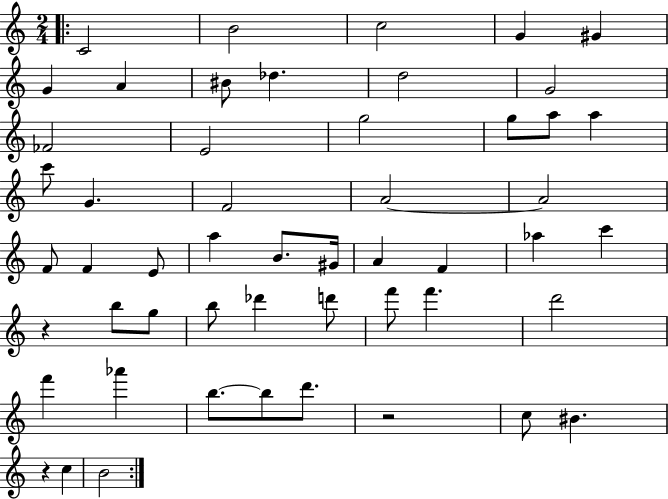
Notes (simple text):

C4/h B4/h C5/h G4/q G#4/q G4/q A4/q B#4/e Db5/q. D5/h G4/h Fb4/h E4/h G5/h G5/e A5/e A5/q C6/e G4/q. F4/h A4/h A4/h F4/e F4/q E4/e A5/q B4/e. G#4/s A4/q F4/q Ab5/q C6/q R/q B5/e G5/e B5/e Db6/q D6/e F6/e F6/q. D6/h F6/q Ab6/q B5/e. B5/e D6/e. R/h C5/e B#4/q. R/q C5/q B4/h